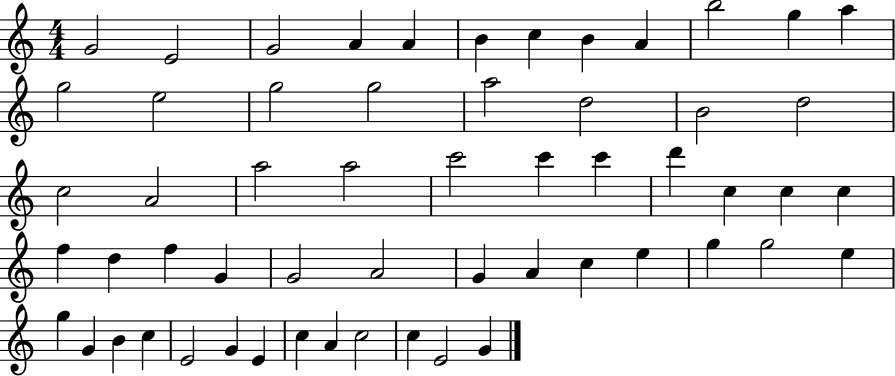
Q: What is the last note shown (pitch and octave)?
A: G4